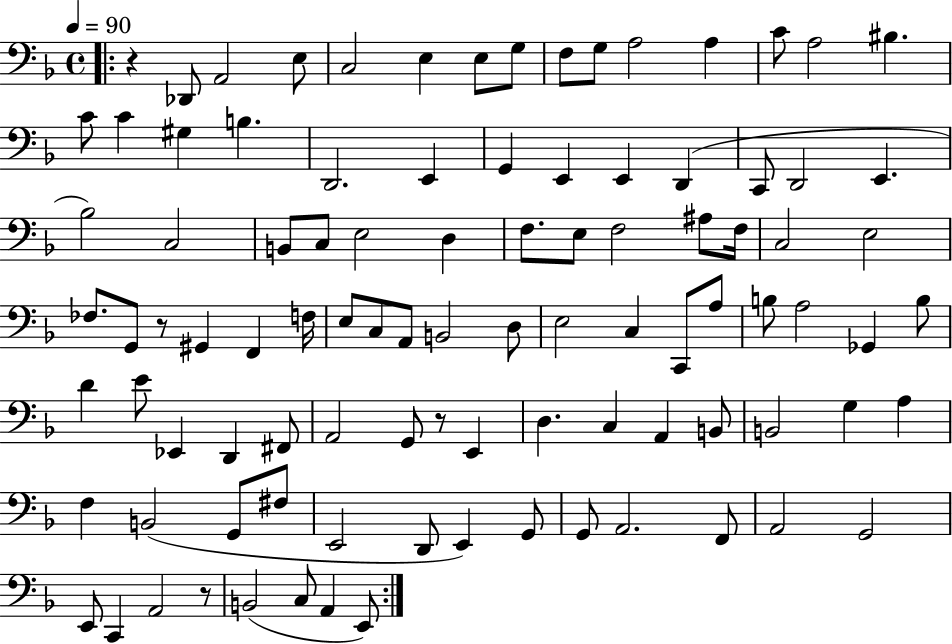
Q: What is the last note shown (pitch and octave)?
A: E2